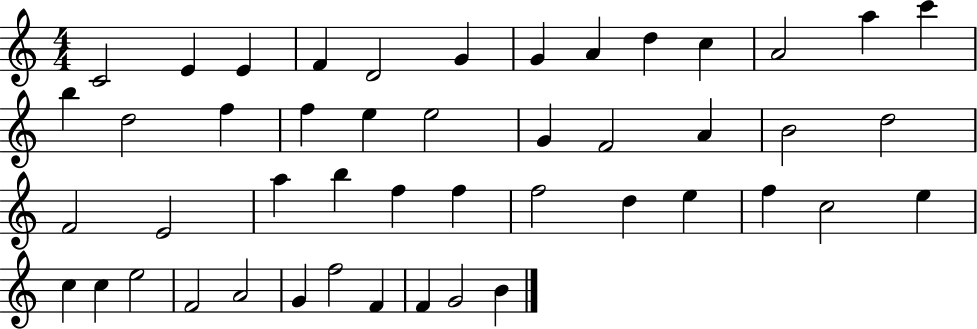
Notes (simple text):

C4/h E4/q E4/q F4/q D4/h G4/q G4/q A4/q D5/q C5/q A4/h A5/q C6/q B5/q D5/h F5/q F5/q E5/q E5/h G4/q F4/h A4/q B4/h D5/h F4/h E4/h A5/q B5/q F5/q F5/q F5/h D5/q E5/q F5/q C5/h E5/q C5/q C5/q E5/h F4/h A4/h G4/q F5/h F4/q F4/q G4/h B4/q